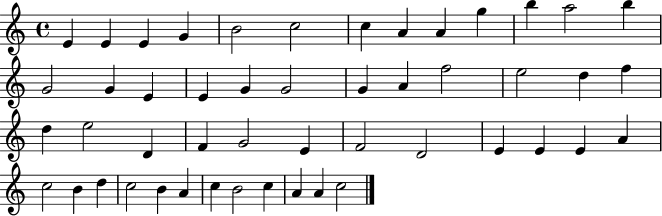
E4/q E4/q E4/q G4/q B4/h C5/h C5/q A4/q A4/q G5/q B5/q A5/h B5/q G4/h G4/q E4/q E4/q G4/q G4/h G4/q A4/q F5/h E5/h D5/q F5/q D5/q E5/h D4/q F4/q G4/h E4/q F4/h D4/h E4/q E4/q E4/q A4/q C5/h B4/q D5/q C5/h B4/q A4/q C5/q B4/h C5/q A4/q A4/q C5/h